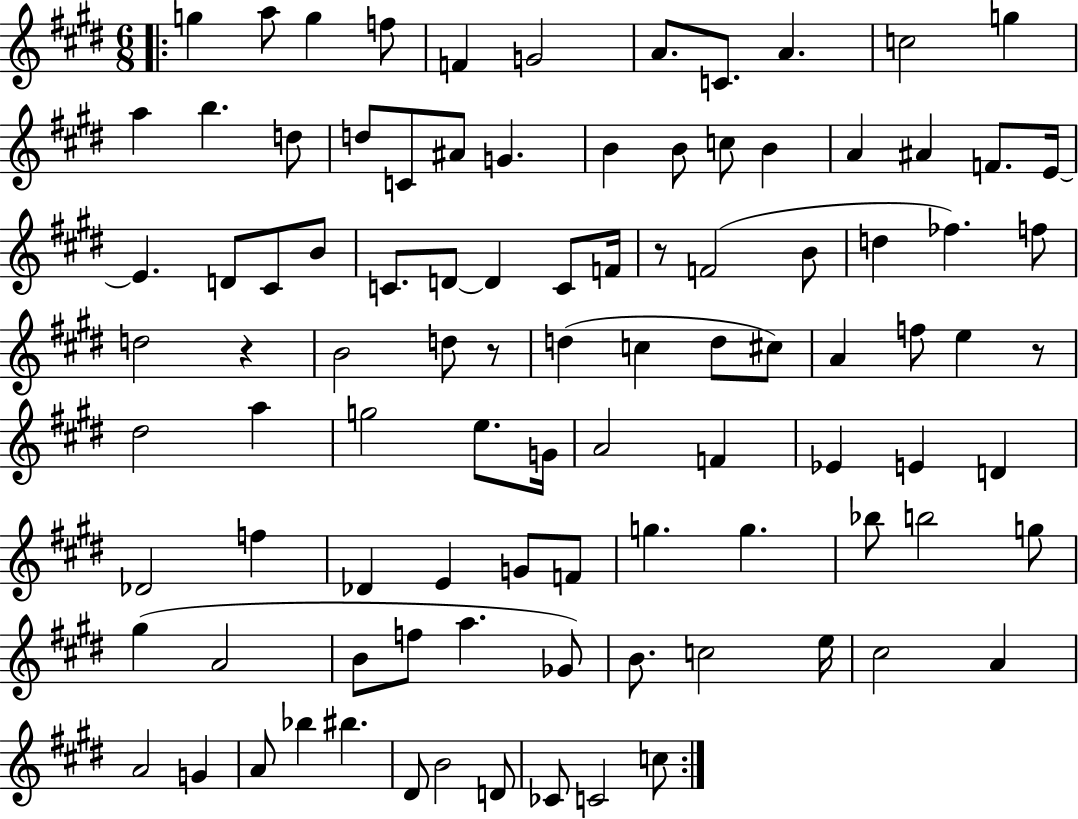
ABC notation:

X:1
T:
M:6/8
L:1/8
K:E
|: =g2 a =g2 =f | =F2 =G4 | A3/2 =C3/2 A3 | =c4 =g2 |
a2 b3 =d | =d =C ^A =G3 | B2 B =c B2 | A2 ^A2 =F3/2 E/2- |
E3 =D C B | =C3/2 =D- =D2 =C =F/2 | z (=F4 B | =d2 _f3) =f |
=d4 z2 | B4 =d z | (=d2 =c2 =d ^c) | A2 =f e2 z |
d4 a2 | =g4 e3/2 =G/2 | A4 =F2 | _E2 =E2 =D2 |
_D4 =f2 | _D2 E2 =G =F | =g3 =g3 | _b =b4 =g |
(g2 A4 | B =f a3 _G) | B3/2 =c4 e/2 | c4 A2 |
A4 =G2 | A _b2 ^b3 | D B4 =D | _C =C4 =c :|